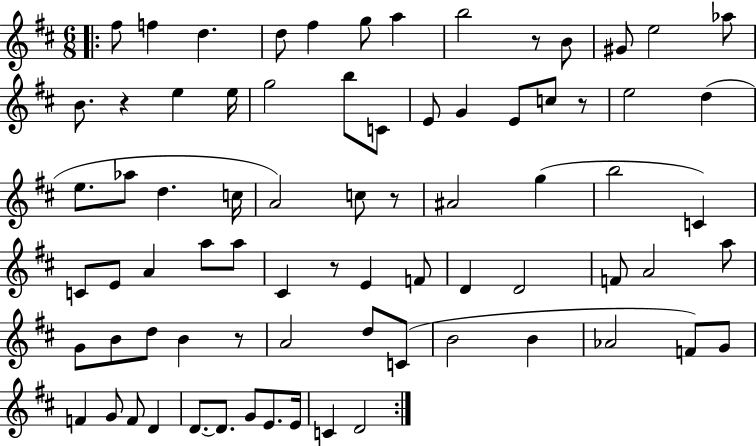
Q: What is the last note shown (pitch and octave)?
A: D4